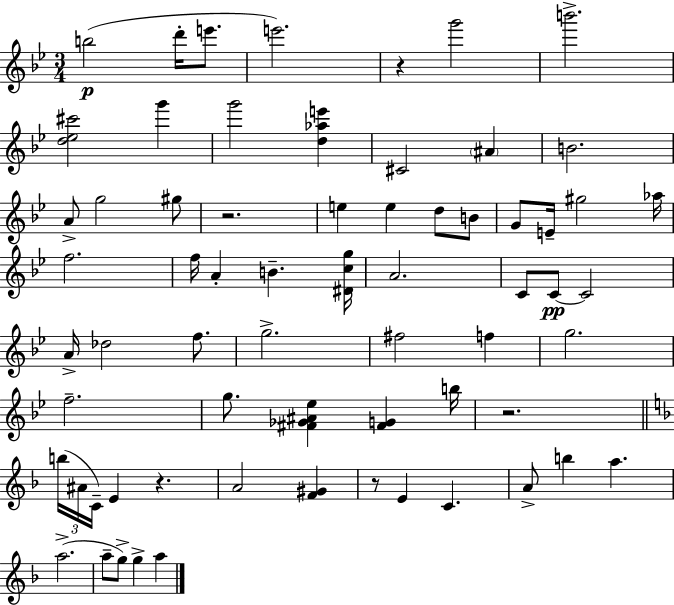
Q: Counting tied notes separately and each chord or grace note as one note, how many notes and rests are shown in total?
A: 66